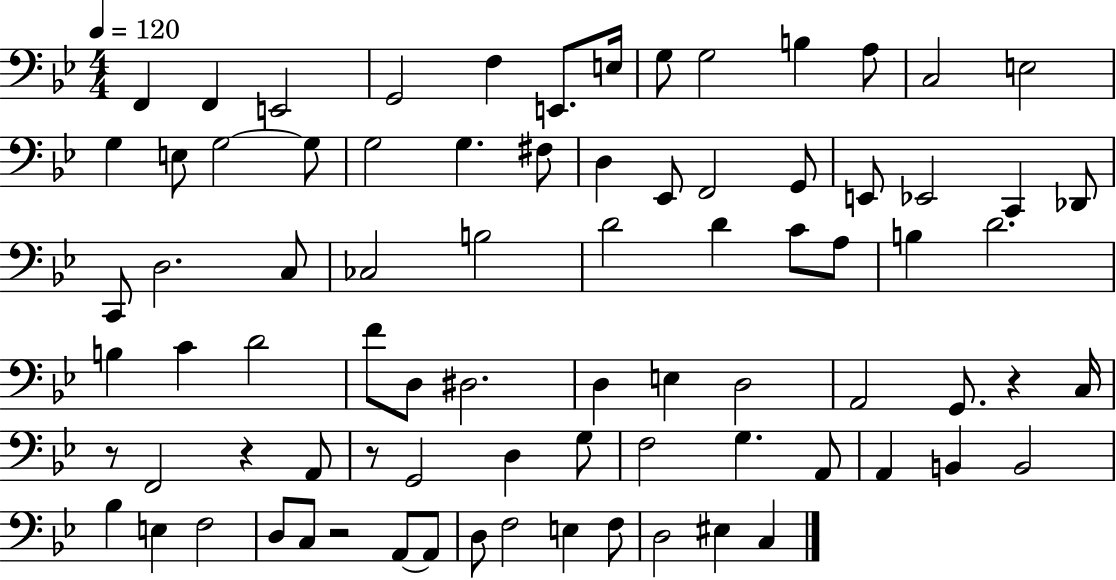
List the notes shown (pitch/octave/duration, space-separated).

F2/q F2/q E2/h G2/h F3/q E2/e. E3/s G3/e G3/h B3/q A3/e C3/h E3/h G3/q E3/e G3/h G3/e G3/h G3/q. F#3/e D3/q Eb2/e F2/h G2/e E2/e Eb2/h C2/q Db2/e C2/e D3/h. C3/e Cb3/h B3/h D4/h D4/q C4/e A3/e B3/q D4/h. B3/q C4/q D4/h F4/e D3/e D#3/h. D3/q E3/q D3/h A2/h G2/e. R/q C3/s R/e F2/h R/q A2/e R/e G2/h D3/q G3/e F3/h G3/q. A2/e A2/q B2/q B2/h Bb3/q E3/q F3/h D3/e C3/e R/h A2/e A2/e D3/e F3/h E3/q F3/e D3/h E#3/q C3/q